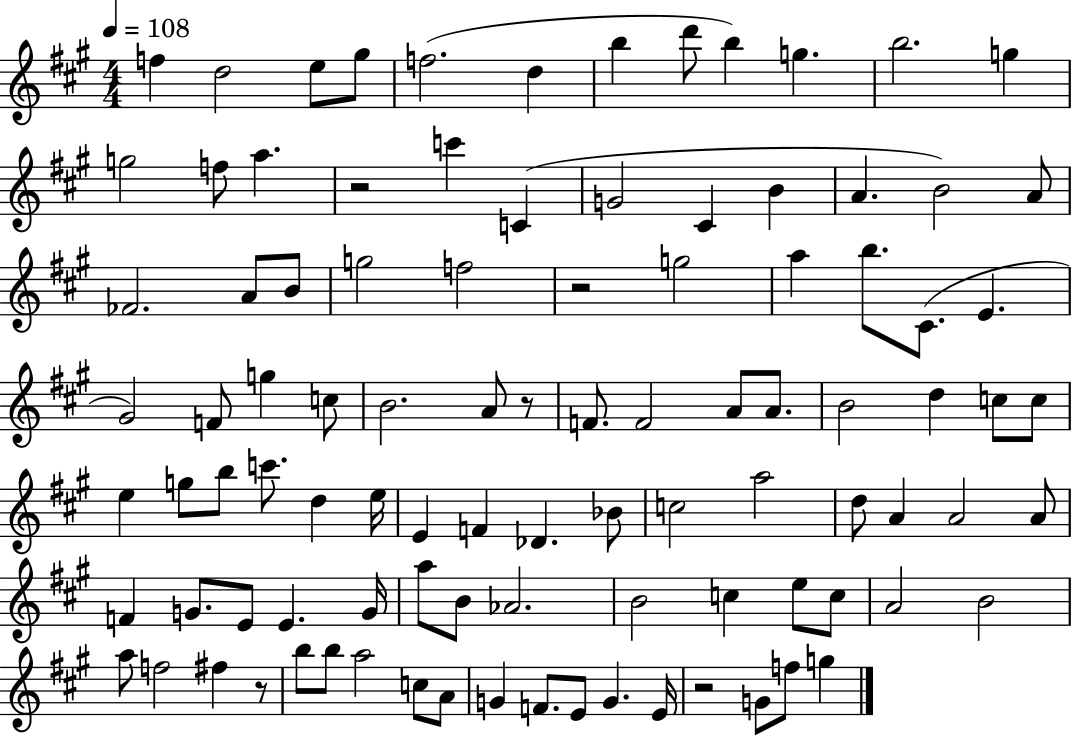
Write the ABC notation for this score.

X:1
T:
M:4/4
L:1/8
Q:1/4=108
K:A
=f2 d4 e g | (=f6 d2 | b2 d' b2) =g3 | b6 =g2 |
=g4 =f a3 | z4 =c'2 (=C2 | =G4 C2 B2 | A3 B4) A |
_F6 A B | =g4 =f4 | z4 =g4 | a2 b3/2 (C3/2 E3 |
G4) =F =g2 =c | B6 A z | =F3/2 =F4 A A3/2 | B4 d2 =c =c |
e2 =g b =c'3/2 d2 e/2 | E2 =F2 _D3 _B | =c4 a4 | d A2 A4 A |
=F2 =G3/2 E E3 =G/2 | a B _A6 | B4 =c2 e =c | A4 B4 |
a =f4 ^f2 z | b b a4 =c A | =G2 =F3/2 E =G3 E/2 | z4 =G =f =g2 |]